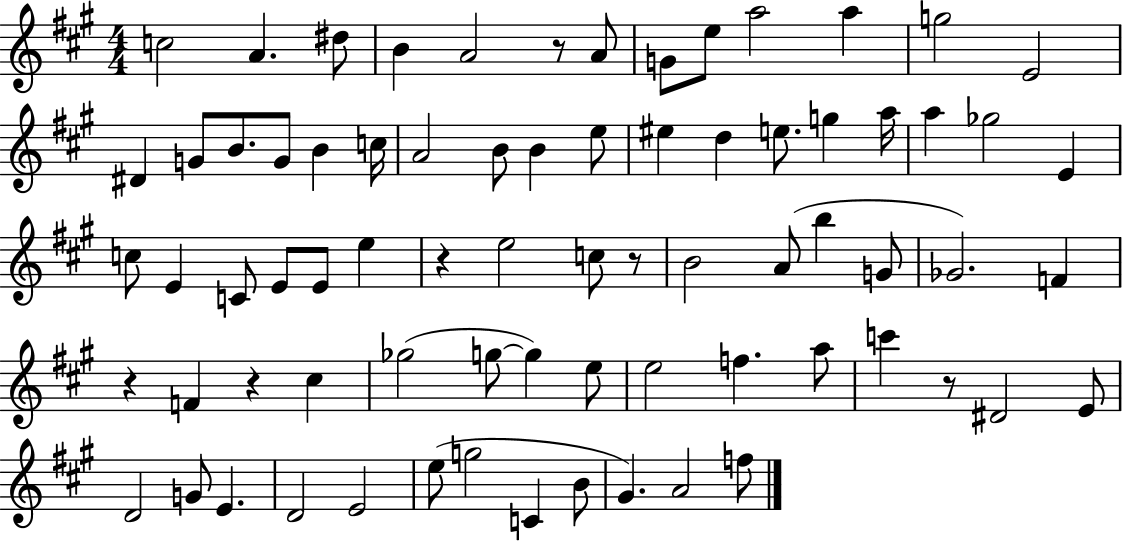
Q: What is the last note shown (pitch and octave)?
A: F5